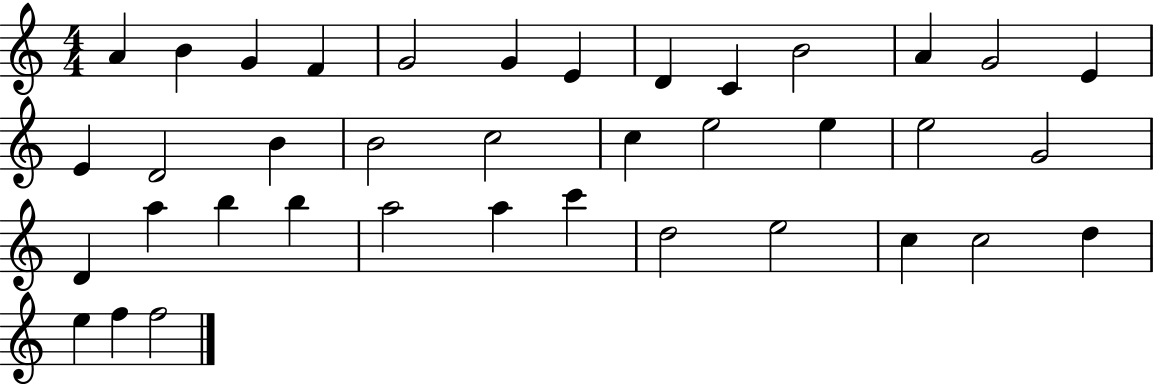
{
  \clef treble
  \numericTimeSignature
  \time 4/4
  \key c \major
  a'4 b'4 g'4 f'4 | g'2 g'4 e'4 | d'4 c'4 b'2 | a'4 g'2 e'4 | \break e'4 d'2 b'4 | b'2 c''2 | c''4 e''2 e''4 | e''2 g'2 | \break d'4 a''4 b''4 b''4 | a''2 a''4 c'''4 | d''2 e''2 | c''4 c''2 d''4 | \break e''4 f''4 f''2 | \bar "|."
}